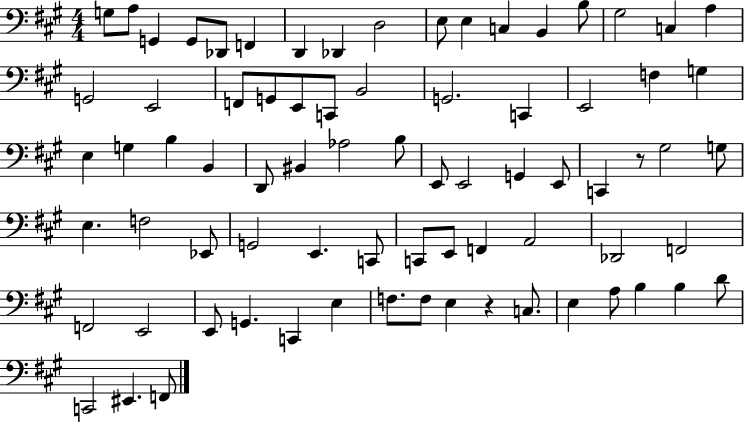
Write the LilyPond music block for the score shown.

{
  \clef bass
  \numericTimeSignature
  \time 4/4
  \key a \major
  g8 a8 g,4 g,8 des,8 f,4 | d,4 des,4 d2 | e8 e4 c4 b,4 b8 | gis2 c4 a4 | \break g,2 e,2 | f,8 g,8 e,8 c,8 b,2 | g,2. c,4 | e,2 f4 g4 | \break e4 g4 b4 b,4 | d,8 bis,4 aes2 b8 | e,8 e,2 g,4 e,8 | c,4 r8 gis2 g8 | \break e4. f2 ees,8 | g,2 e,4. c,8 | c,8 e,8 f,4 a,2 | des,2 f,2 | \break f,2 e,2 | e,8 g,4. c,4 e4 | f8. f8 e4 r4 c8. | e4 a8 b4 b4 d'8 | \break c,2 eis,4. f,8 | \bar "|."
}